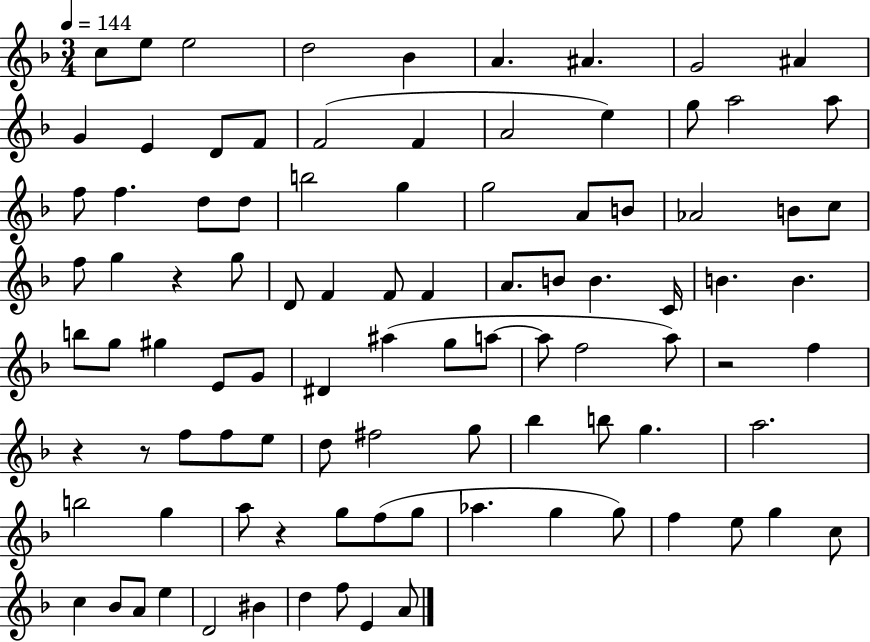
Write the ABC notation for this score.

X:1
T:
M:3/4
L:1/8
Q:1/4=144
K:F
c e e4 | d4 B2 | A3 ^A3 | G4 ^A2 |
G2 E2 D F | (F4 F2 | A4 e2) | g a4 a |
f f3 d d | =b4 g2 | g4 A =B | _A4 =B c |
f g2 z2 g | D F2 F F2 | A3/2 =B =B3 C/2 | =B3 =B3 |
=b g ^g2 E =G | ^D2 (^a2 g =a- | a f4 a) | z4 f2 |
z2 z f f e | d ^f4 g | b2 =b g3 | a6 |
=b4 g2 | a z2 g (f g | _a3 g2 g) | f2 e g2 c |
c2 B A e2 | D4 ^B2 | d2 f E2 A |]